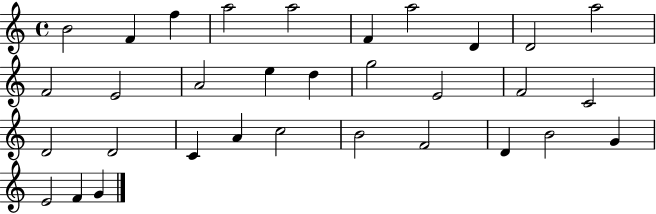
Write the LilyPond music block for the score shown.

{
  \clef treble
  \time 4/4
  \defaultTimeSignature
  \key c \major
  b'2 f'4 f''4 | a''2 a''2 | f'4 a''2 d'4 | d'2 a''2 | \break f'2 e'2 | a'2 e''4 d''4 | g''2 e'2 | f'2 c'2 | \break d'2 d'2 | c'4 a'4 c''2 | b'2 f'2 | d'4 b'2 g'4 | \break e'2 f'4 g'4 | \bar "|."
}